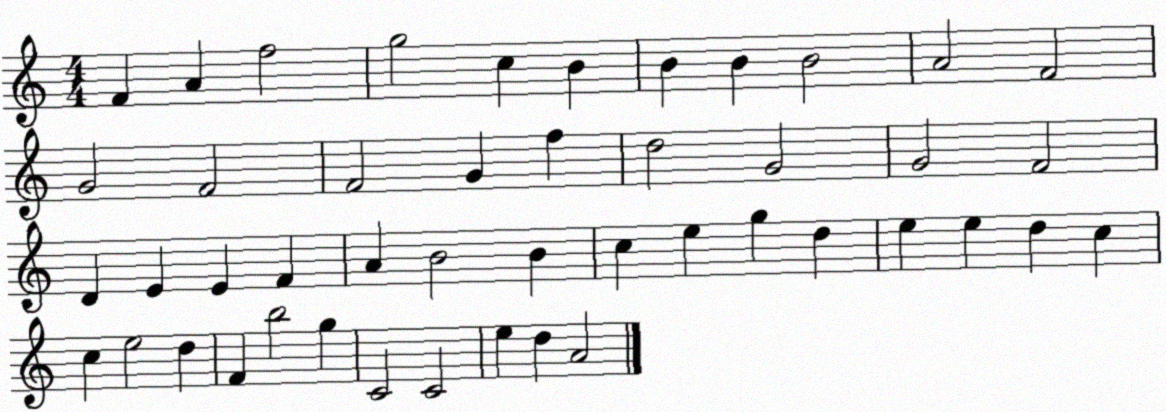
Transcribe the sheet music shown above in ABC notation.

X:1
T:
M:4/4
L:1/8
K:C
F2 A2 f4 | g4 c2 B2 | B2 B2 B4 | A4 F4 |
G4 F4 | F4 G2 f2 | d4 G4 | G4 F4 |
D2 E2 E2 F2 | A2 B4 B2 | c2 e2 g2 d2 | e2 e2 d2 c2 |
c2 e4 d2 | F2 b4 g2 | C4 C4 | e2 d2 A4 |]